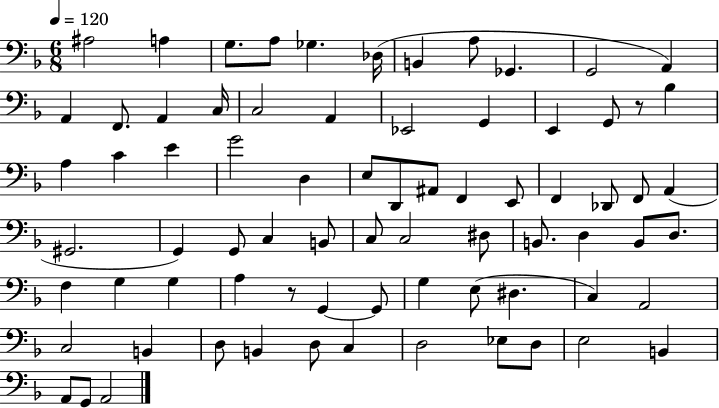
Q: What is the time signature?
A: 6/8